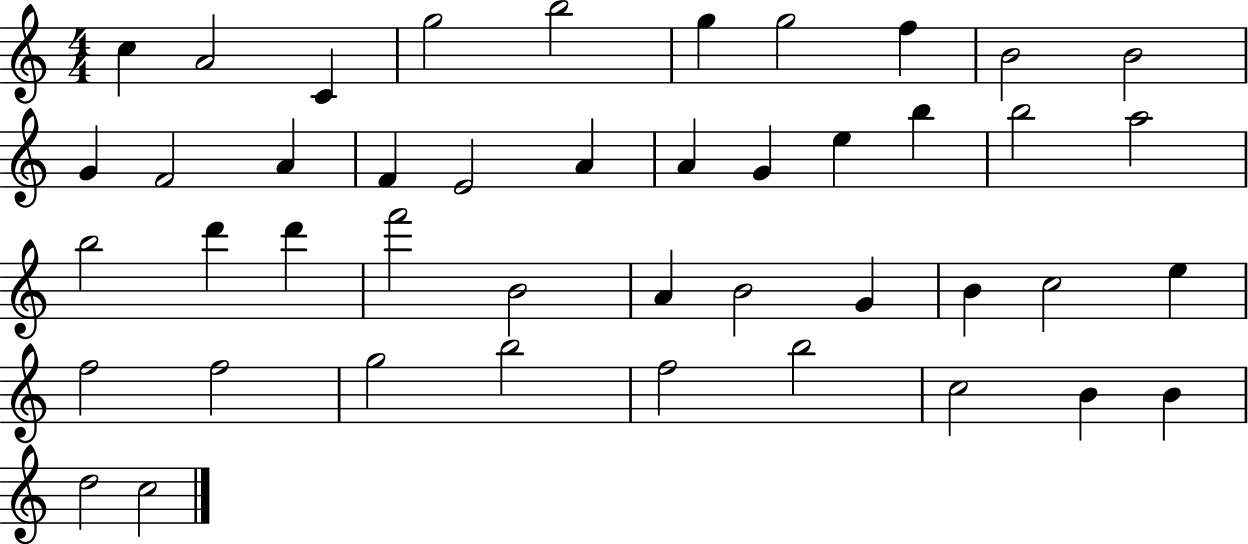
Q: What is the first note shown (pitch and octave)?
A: C5